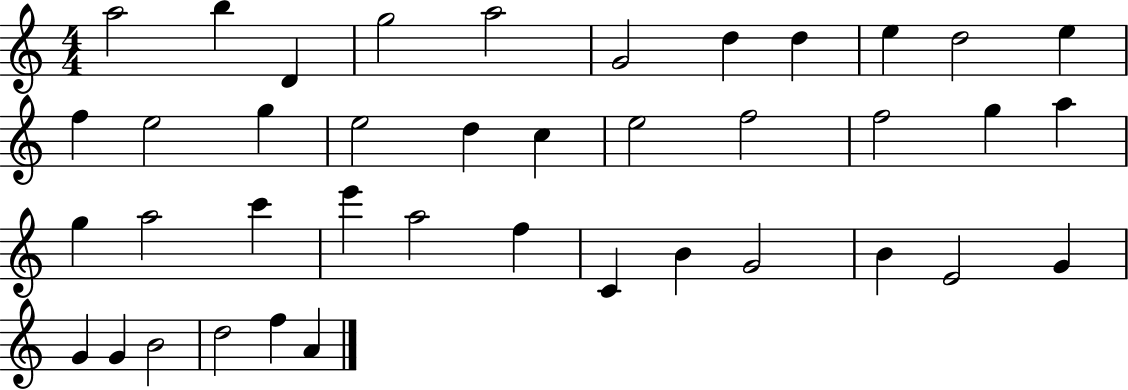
A5/h B5/q D4/q G5/h A5/h G4/h D5/q D5/q E5/q D5/h E5/q F5/q E5/h G5/q E5/h D5/q C5/q E5/h F5/h F5/h G5/q A5/q G5/q A5/h C6/q E6/q A5/h F5/q C4/q B4/q G4/h B4/q E4/h G4/q G4/q G4/q B4/h D5/h F5/q A4/q